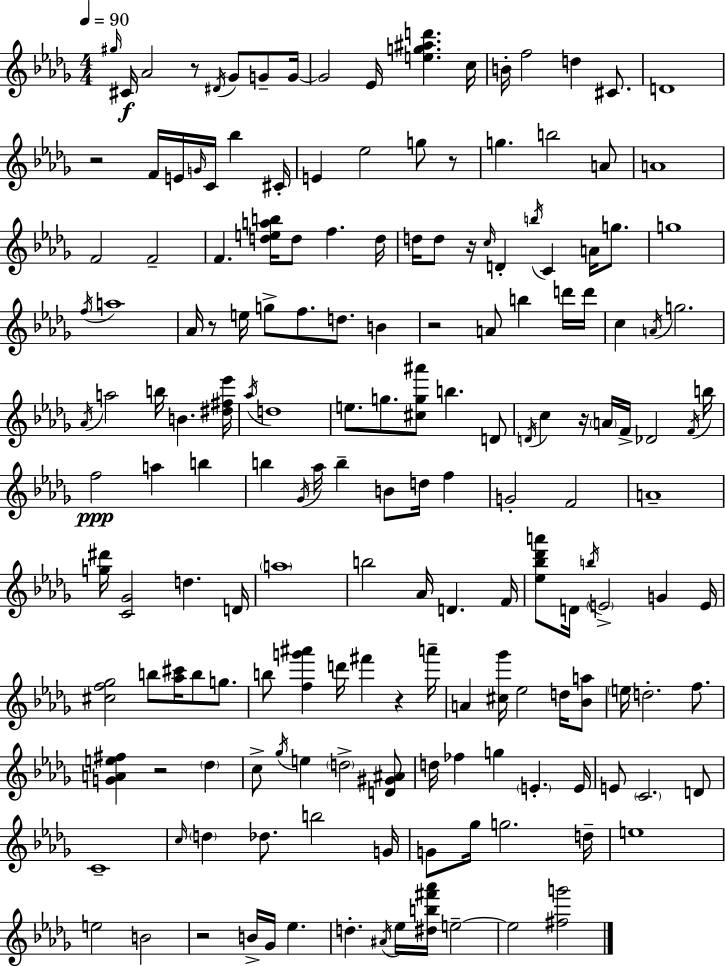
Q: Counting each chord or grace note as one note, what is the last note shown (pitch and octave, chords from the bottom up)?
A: [F#5,G6]